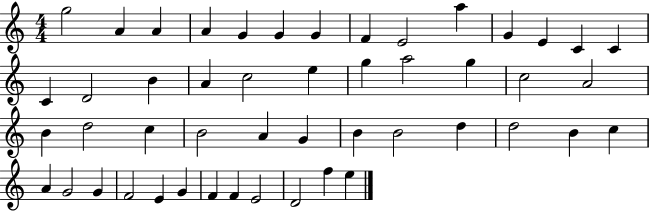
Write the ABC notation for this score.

X:1
T:
M:4/4
L:1/8
K:C
g4 A2 A2 | A2 G2 G2 G2 | F2 E4 a2 | G2 E2 C2 C2 |
C2 D4 B2 | A2 c4 e2 | g2 a4 g2 | c4 A4 |
B2 d4 c2 | B4 A2 G2 | B2 B4 d2 | d4 B2 c2 |
A2 G4 G2 | F4 E2 G2 | F2 F2 E4 | D4 f2 e2 |]